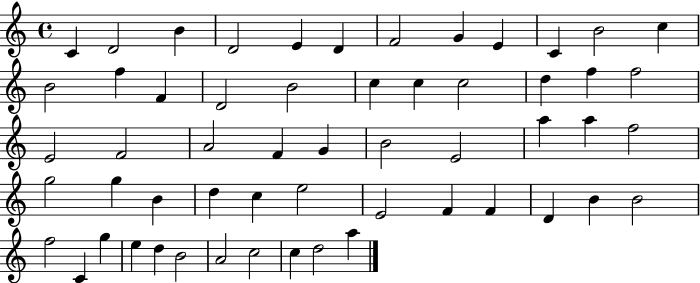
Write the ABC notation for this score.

X:1
T:
M:C
L:1/8
K:C
C2 D4 B2 | D4 E2 D2 | F4 G2 E2 | C2 B4 c2 |
B4 f2 F2 | D4 B4 | c2 c2 c4 | d2 f2 f4 |
E4 F4 | A4 F2 G2 | B4 E4 | a2 a2 f4 |
g4 g2 B2 | d2 c2 e4 | E4 F2 F2 | D2 B2 B4 |
f4 C2 g2 | e2 d2 B4 | A4 c4 | c2 d4 a2 |]